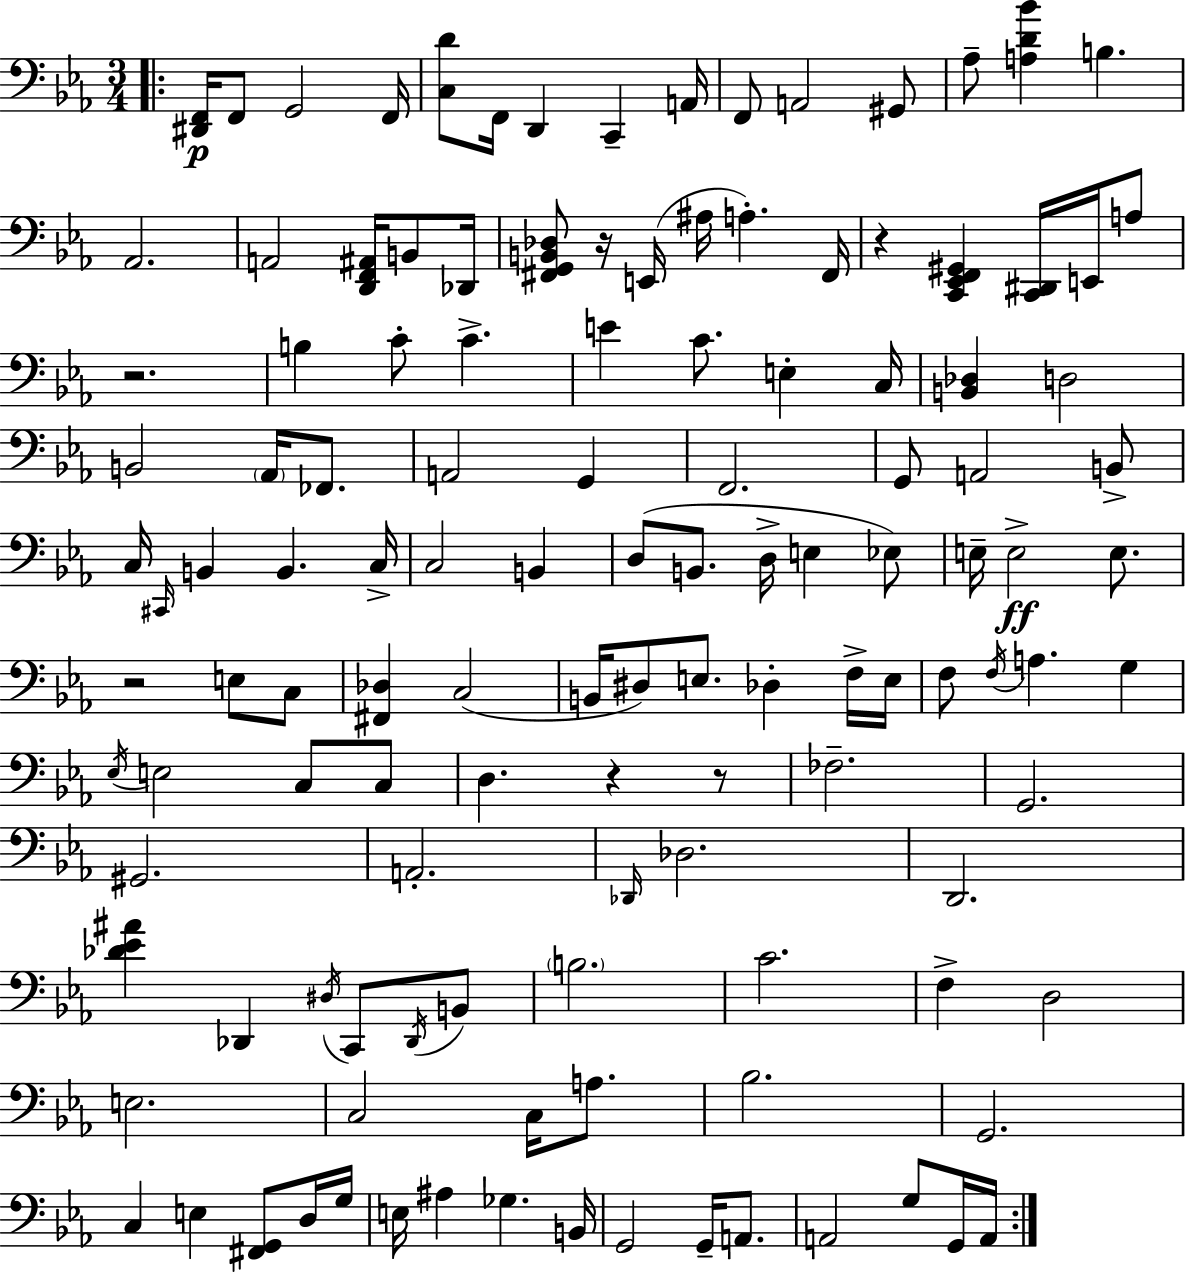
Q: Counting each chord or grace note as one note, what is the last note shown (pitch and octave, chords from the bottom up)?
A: A2